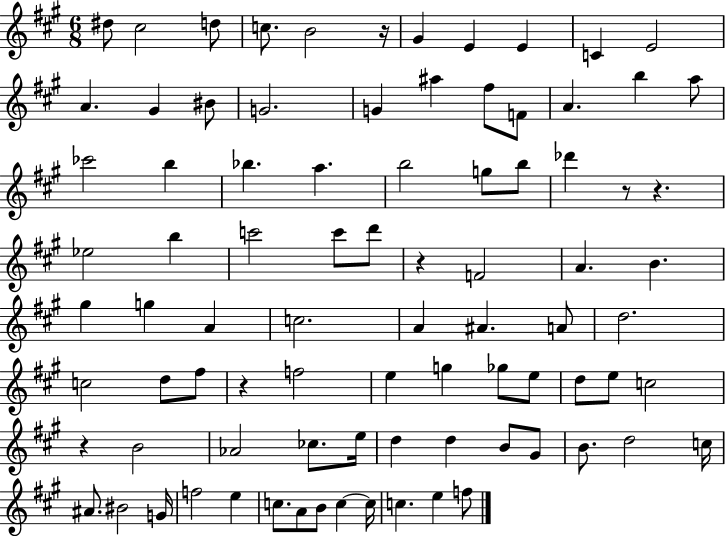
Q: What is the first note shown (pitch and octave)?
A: D#5